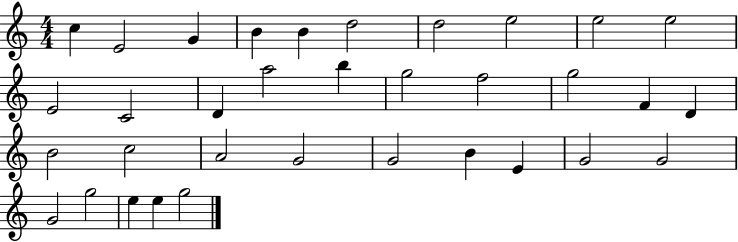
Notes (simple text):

C5/q E4/h G4/q B4/q B4/q D5/h D5/h E5/h E5/h E5/h E4/h C4/h D4/q A5/h B5/q G5/h F5/h G5/h F4/q D4/q B4/h C5/h A4/h G4/h G4/h B4/q E4/q G4/h G4/h G4/h G5/h E5/q E5/q G5/h